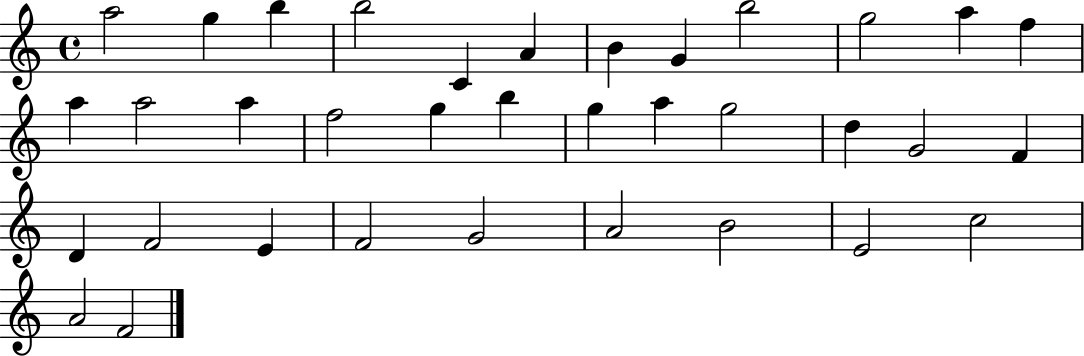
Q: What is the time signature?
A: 4/4